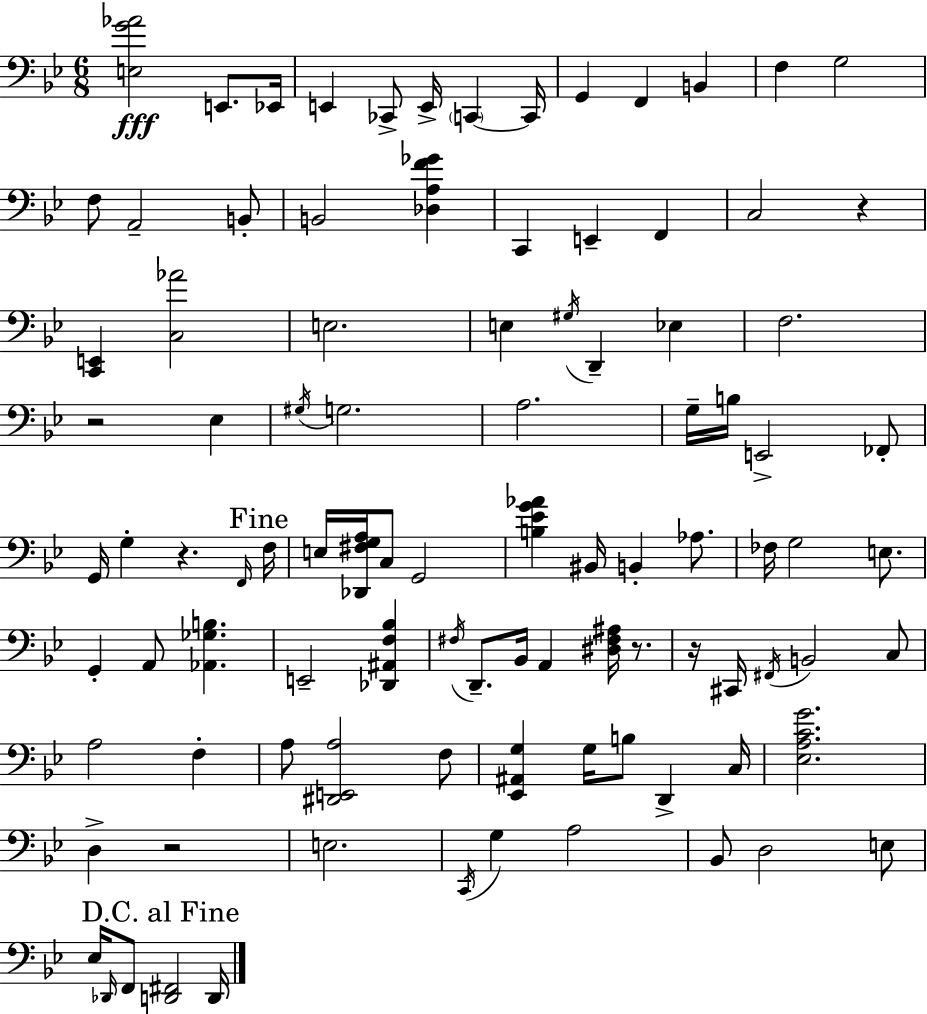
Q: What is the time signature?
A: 6/8